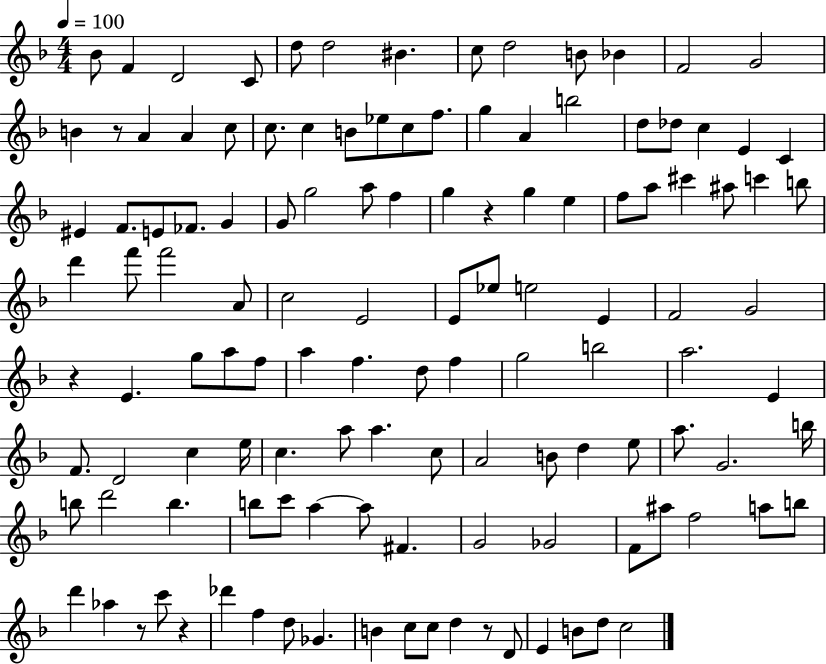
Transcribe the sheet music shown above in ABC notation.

X:1
T:
M:4/4
L:1/8
Q:1/4=100
K:F
B F2 D4 C | d d4 ^B3 | c d4 =B _B2 | F4 G4 |
=B2 z A2 A2 c | c3/2 c2 =B _e c f3/2 | g2 A2 =b4 | d _d c2 E2 C2 |
^E2 F3/2 =E _F3/2 G2 | G g4 a f2 | g2 z2 g2 e2 | f a ^c'2 ^a =c'2 =b |
d'2 f' f'4 A | c4 E4 | E _e =e4 =E2 | F4 G4 |
z2 E3 g a f | a2 f3 d f2 | g4 =b4 | a6 E2 |
F3/2 D4 c2 e/2 | c3 a a3 c | A4 =B d2 e | a3/2 G6 =b/2 |
=b d'4 =b3 | =b c' a2- a ^F3 | G4 _G4 | F ^a f4 =a =b |
d'2 _a2 z c' z2 | _d'2 f2 =d _G3 | =B2 c c d2 z D | E2 =B d c4 |]